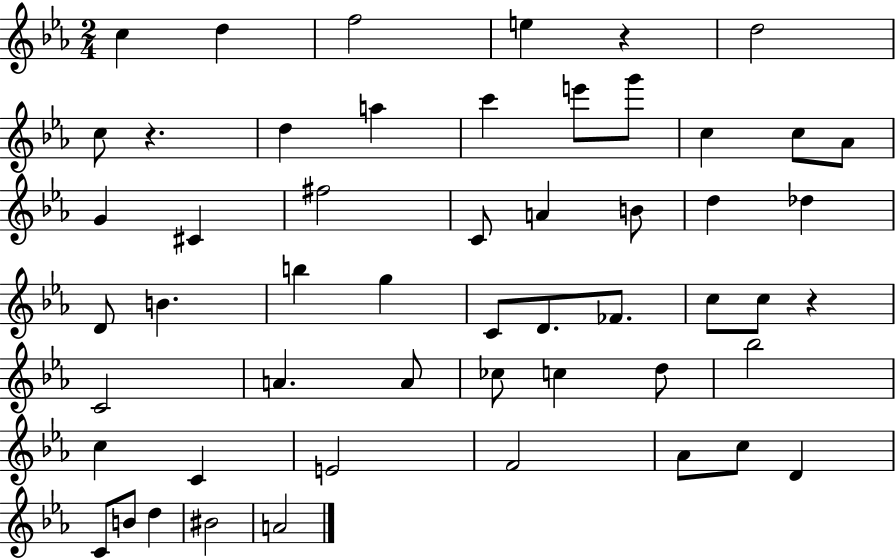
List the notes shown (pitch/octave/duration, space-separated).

C5/q D5/q F5/h E5/q R/q D5/h C5/e R/q. D5/q A5/q C6/q E6/e G6/e C5/q C5/e Ab4/e G4/q C#4/q F#5/h C4/e A4/q B4/e D5/q Db5/q D4/e B4/q. B5/q G5/q C4/e D4/e. Fb4/e. C5/e C5/e R/q C4/h A4/q. A4/e Cb5/e C5/q D5/e Bb5/h C5/q C4/q E4/h F4/h Ab4/e C5/e D4/q C4/e B4/e D5/q B#4/h A4/h